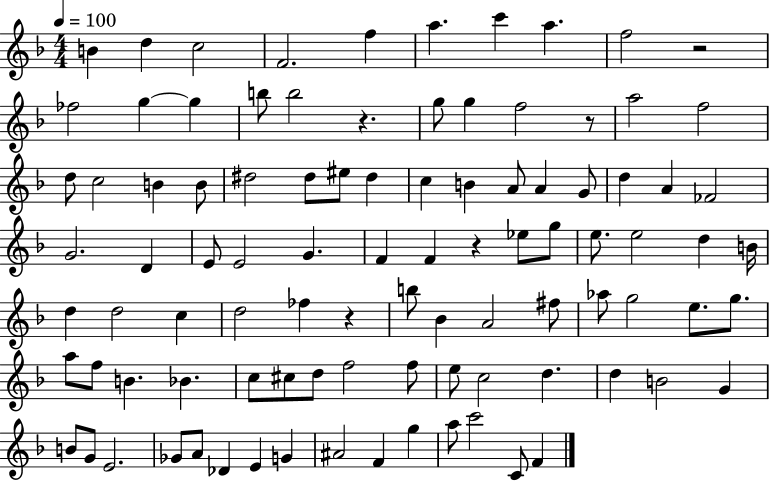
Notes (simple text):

B4/q D5/q C5/h F4/h. F5/q A5/q. C6/q A5/q. F5/h R/h Fb5/h G5/q G5/q B5/e B5/h R/q. G5/e G5/q F5/h R/e A5/h F5/h D5/e C5/h B4/q B4/e D#5/h D#5/e E#5/e D#5/q C5/q B4/q A4/e A4/q G4/e D5/q A4/q Fb4/h G4/h. D4/q E4/e E4/h G4/q. F4/q F4/q R/q Eb5/e G5/e E5/e. E5/h D5/q B4/s D5/q D5/h C5/q D5/h Fb5/q R/q B5/e Bb4/q A4/h F#5/e Ab5/e G5/h E5/e. G5/e. A5/e F5/e B4/q. Bb4/q. C5/e C#5/e D5/e F5/h F5/e E5/e C5/h D5/q. D5/q B4/h G4/q B4/e G4/e E4/h. Gb4/e A4/e Db4/q E4/q G4/q A#4/h F4/q G5/q A5/e C6/h C4/e F4/q